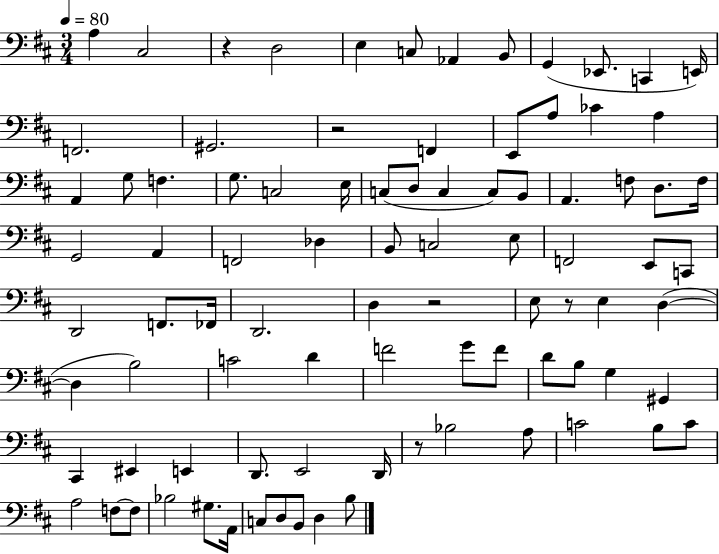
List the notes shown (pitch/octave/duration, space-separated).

A3/q C#3/h R/q D3/h E3/q C3/e Ab2/q B2/e G2/q Eb2/e. C2/q E2/s F2/h. G#2/h. R/h F2/q E2/e A3/e Cb4/q A3/q A2/q G3/e F3/q. G3/e. C3/h E3/s C3/e D3/e C3/q C3/e B2/e A2/q. F3/e D3/e. F3/s G2/h A2/q F2/h Db3/q B2/e C3/h E3/e F2/h E2/e C2/e D2/h F2/e. Fb2/s D2/h. D3/q R/h E3/e R/e E3/q D3/q D3/q B3/h C4/h D4/q F4/h G4/e F4/e D4/e B3/e G3/q G#2/q C#2/q E#2/q E2/q D2/e. E2/h D2/s R/e Bb3/h A3/e C4/h B3/e C4/e A3/h F3/e F3/e Bb3/h G#3/e. A2/s C3/e D3/e B2/e D3/q B3/e